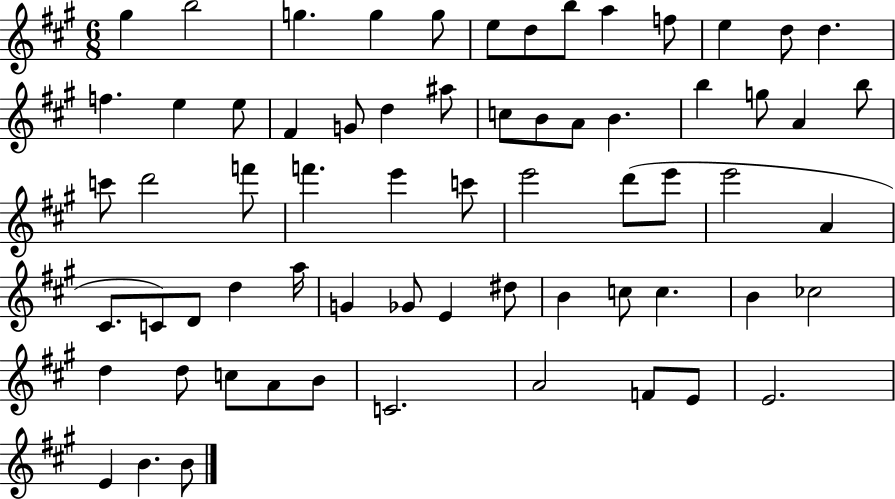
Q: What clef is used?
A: treble